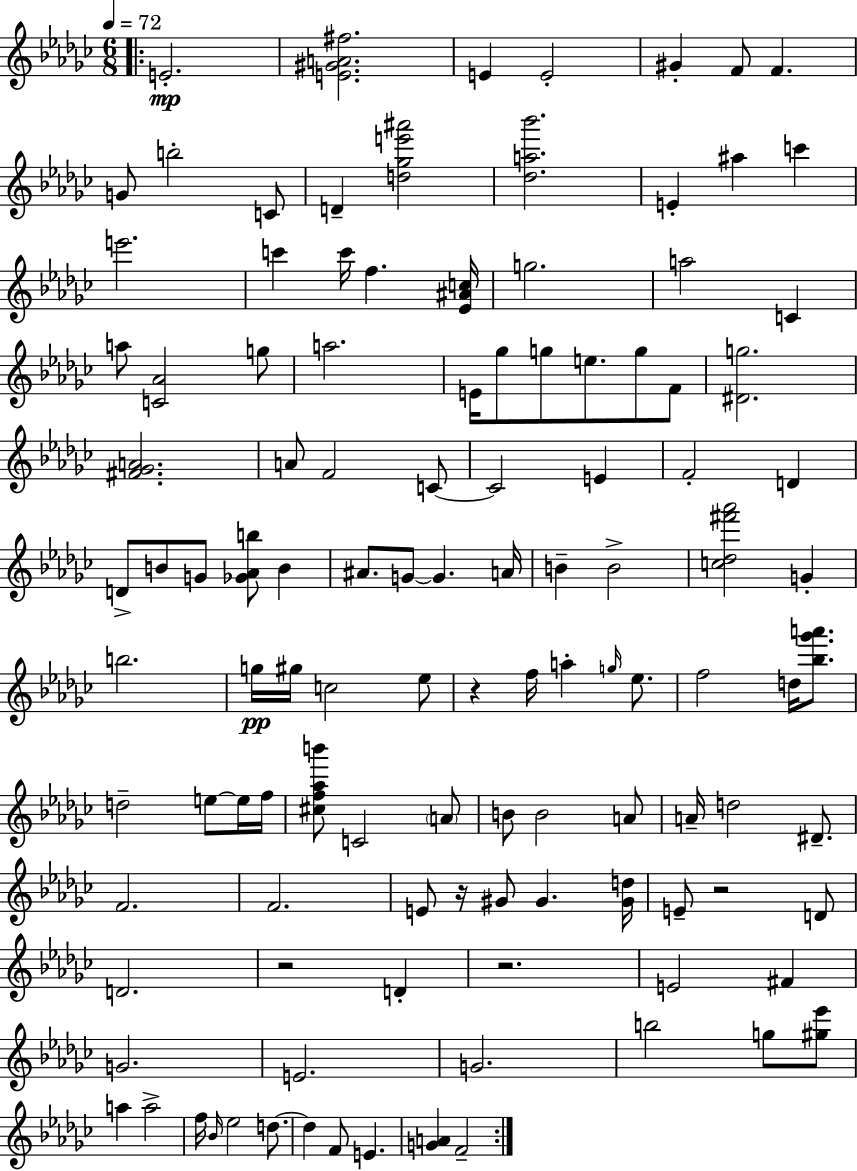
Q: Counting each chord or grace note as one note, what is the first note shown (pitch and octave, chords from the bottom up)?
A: E4